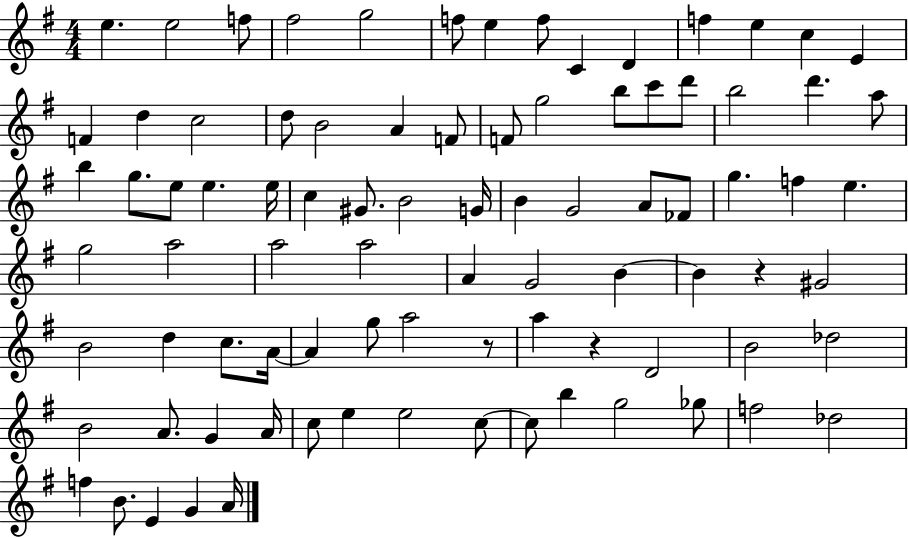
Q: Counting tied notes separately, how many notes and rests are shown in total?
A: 87